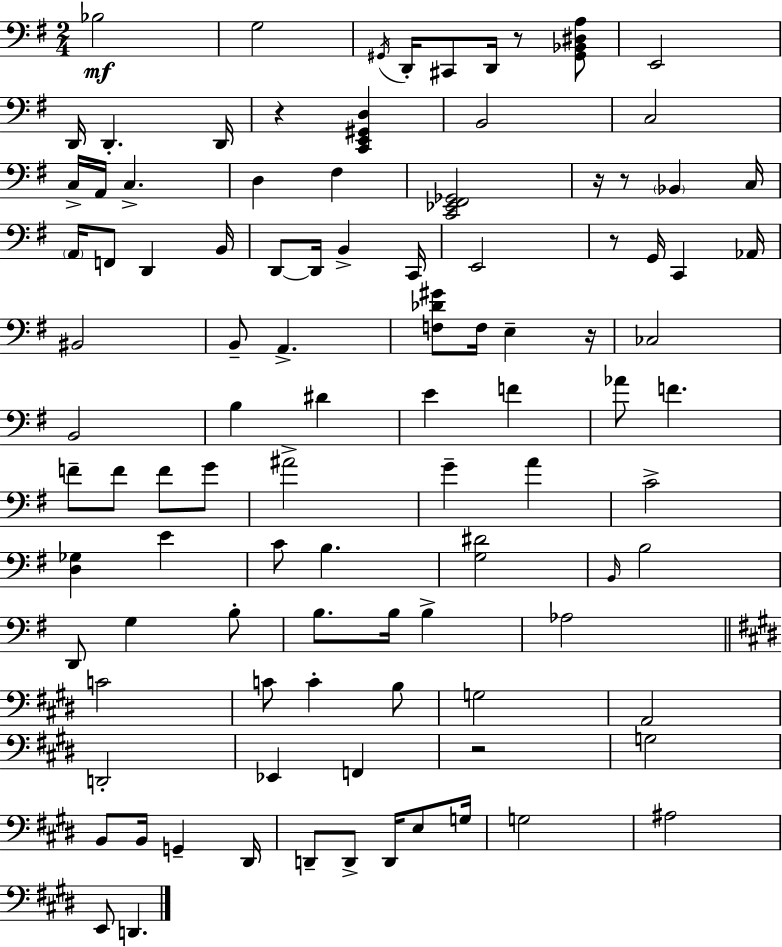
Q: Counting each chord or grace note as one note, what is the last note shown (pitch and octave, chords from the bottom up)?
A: D2